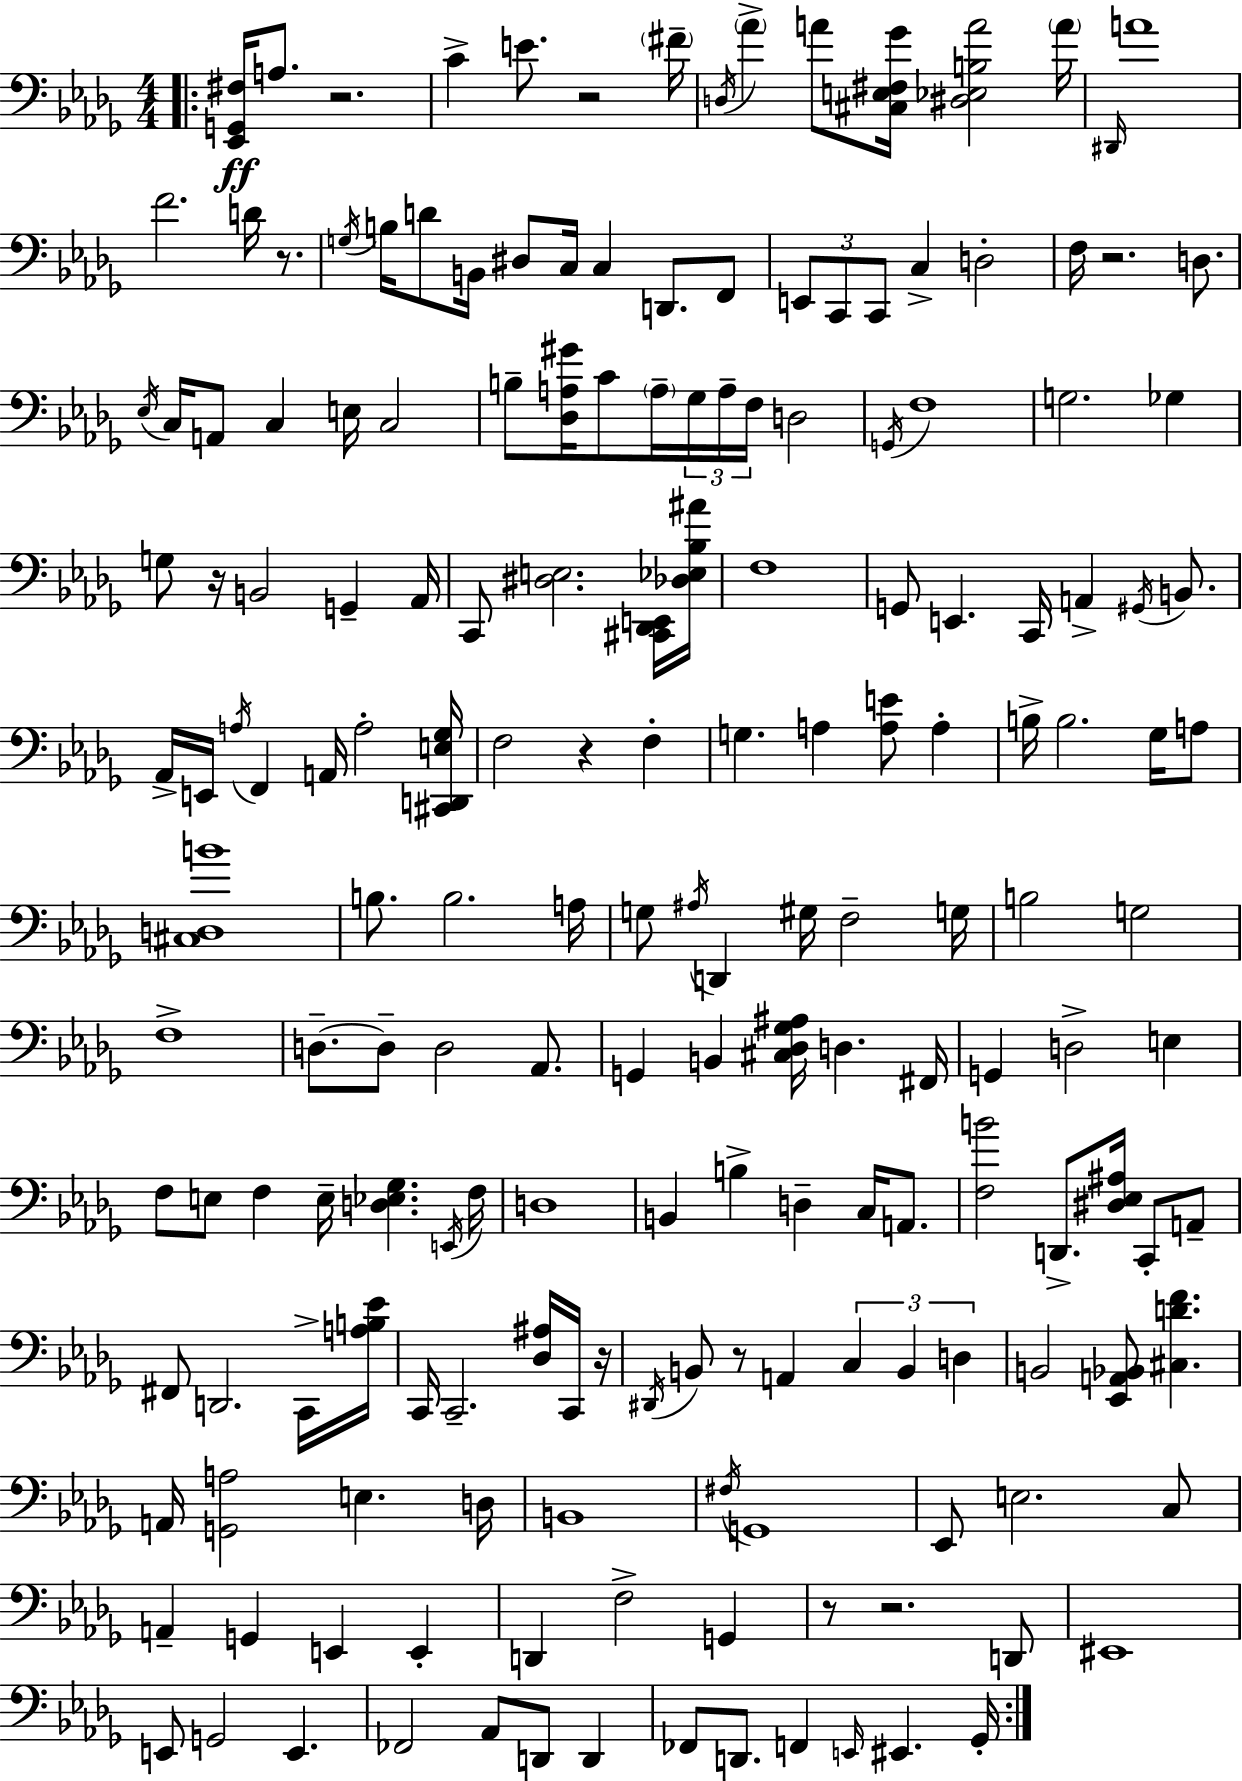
[Eb2,G2,F#3]/s A3/e. R/h. C4/q E4/e. R/h F#4/s {D3/s} Ab4/q A4/e [C#3,E3,F#3,Gb4]/s [D#3,Eb3,B3,A4]/h A4/s {D#2/s} A4/w F4/h. D4/s R/e. {G3/s} B3/s D4/e B2/s D#3/e C3/s C3/q D2/e. F2/e 3(E2/e C2/e C2/e) C3/q D3/h F3/s R/h. D3/e. {Eb3/s} C3/s A2/e C3/q E3/s C3/h B3/e [Db3,A3,G#4]/s C4/e A3/s 3(Gb3/s A3/s F3/s) D3/h {G2/s} F3/w G3/h. Gb3/q G3/e R/s B2/h G2/q Ab2/s C2/e [D#3,E3]/h. [C#2,Db2,E2]/s [Db3,Eb3,Bb3,A#4]/s F3/w G2/e E2/q. C2/s A2/q {G#2/s} B2/e. Ab2/s E2/s {A3/s} F2/q A2/s A3/h [C#2,D2,E3,Gb3]/s F3/h R/q F3/q G3/q. A3/q [A3,E4]/e A3/q B3/s B3/h. Gb3/s A3/e [C#3,D3,B4]/w B3/e. B3/h. A3/s G3/e {A#3/s} D2/q G#3/s F3/h G3/s B3/h G3/h F3/w D3/e. D3/e D3/h Ab2/e. G2/q B2/q [C#3,Db3,Gb3,A#3]/s D3/q. F#2/s G2/q D3/h E3/q F3/e E3/e F3/q E3/s [D3,Eb3,Gb3]/q. {E2/s} F3/s D3/w B2/q B3/q D3/q C3/s A2/e. [F3,B4]/h D2/e. [D#3,Eb3,A#3]/s C2/e A2/e F#2/e D2/h. C2/s [A3,B3,Eb4]/s C2/s C2/h. [Db3,A#3]/s C2/s R/s {D#2/s} B2/e R/e A2/q 3(C3/q B2/q D3/q) B2/h [Eb2,A2,Bb2]/e [C#3,D4,F4]/q. A2/s [G2,A3]/h E3/q. D3/s B2/w {F#3/s} G2/w Eb2/e E3/h. C3/e A2/q G2/q E2/q E2/q D2/q F3/h G2/q R/e R/h. D2/e E#2/w E2/e G2/h E2/q. Fb2/h Ab2/e D2/e D2/q Fb2/e D2/e. F2/q {E2/s} E#2/q. Gb2/s